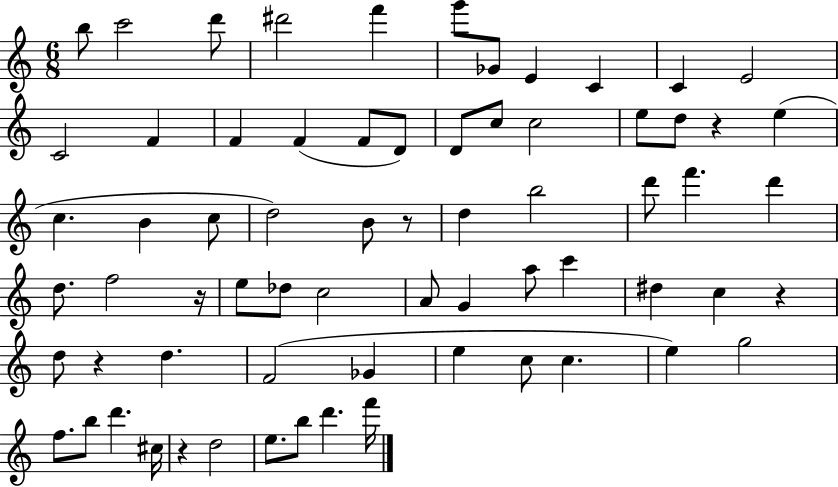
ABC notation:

X:1
T:
M:6/8
L:1/8
K:C
b c'4 d' | ^d'4 f'2 | g' _G E2 C2 | C2 E4 |
C4 F2 | F2 (F2 F D) | D c c4 | e d z2 (e2 |
c3 B2 c | d4) B z | d2 b4 | d' f'3 d'2 |
d3/2 f4 z/2 | e _d c4 | A G2 a c'2 | ^d2 c2 z2 |
d z2 d3 | (F4 _G2 | e2 c c3 | e2) g4 |
f3/2 b d'3 ^c/2 | z2 d4 | e3/2 b d'3 f'/2 |]